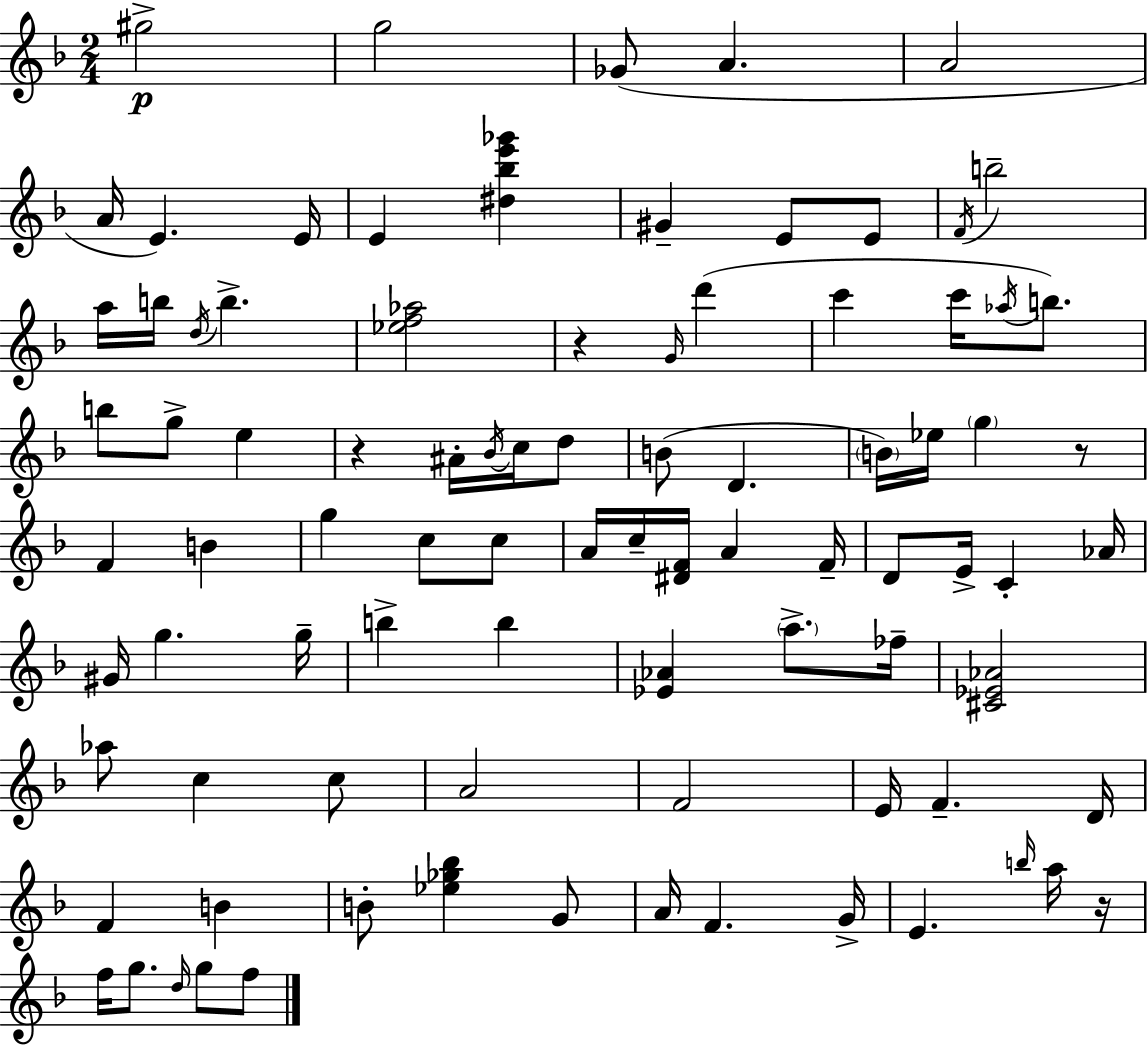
G#5/h G5/h Gb4/e A4/q. A4/h A4/s E4/q. E4/s E4/q [D#5,Bb5,E6,Gb6]/q G#4/q E4/e E4/e {F4/s} B5/h A5/s B5/s {D5/s} B5/q. [Eb5,F5,Ab5]/h R/q {G4/s} D6/q C6/q C6/s {Ab5/s} B5/e. B5/e G5/e E5/q R/q A#4/s {Bb4/s} C5/s D5/e B4/e D4/q. B4/s Eb5/s G5/q R/e F4/q B4/q G5/q C5/e C5/e A4/s C5/s [D#4,F4]/s A4/q F4/s D4/e E4/s C4/q Ab4/s G#4/s G5/q. G5/s B5/q B5/q [Eb4,Ab4]/q A5/e. Fb5/s [C#4,Eb4,Ab4]/h Ab5/e C5/q C5/e A4/h F4/h E4/s F4/q. D4/s F4/q B4/q B4/e [Eb5,Gb5,Bb5]/q G4/e A4/s F4/q. G4/s E4/q. {B5/s} A5/s R/s F5/s G5/e. {D5/s} G5/e F5/e